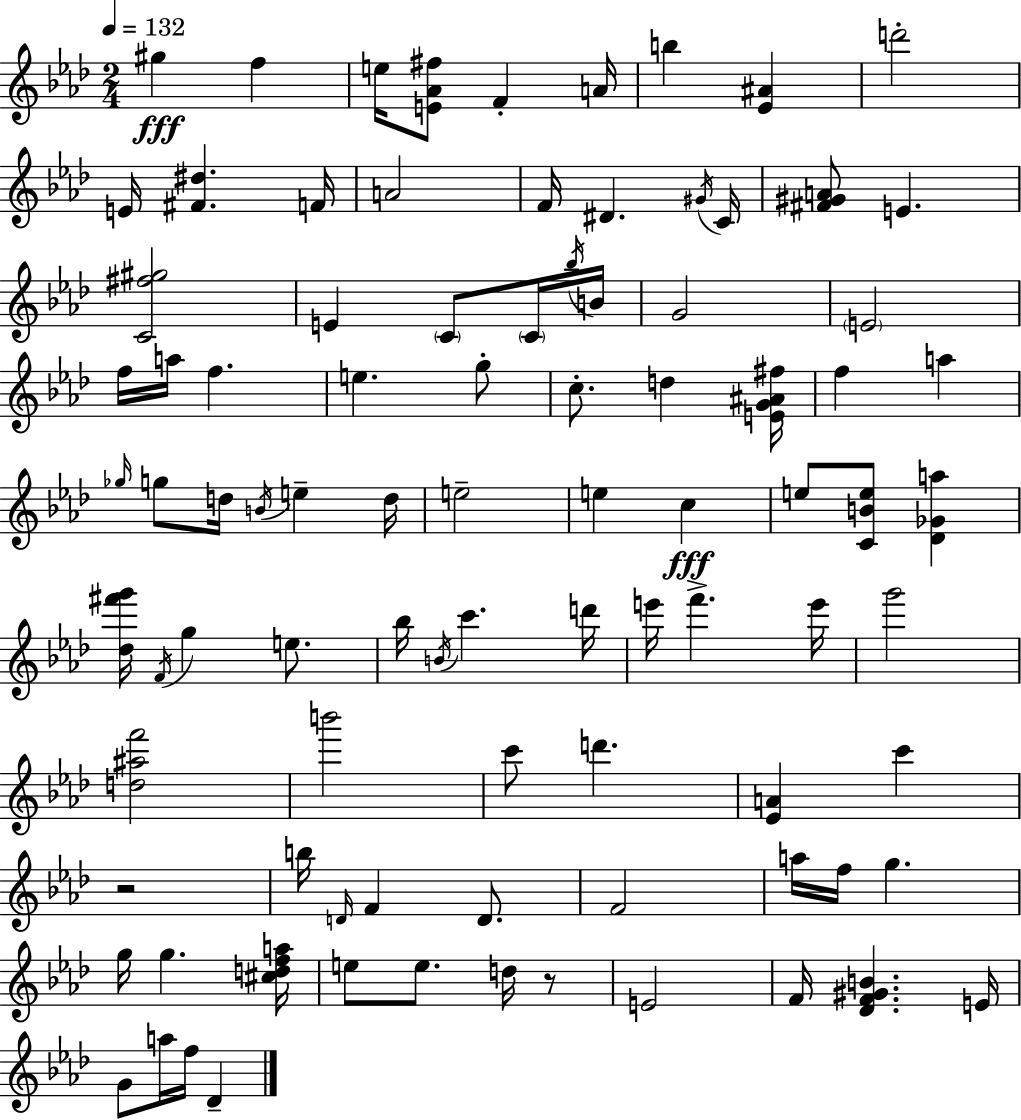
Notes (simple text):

G#5/q F5/q E5/s [E4,Ab4,F#5]/e F4/q A4/s B5/q [Eb4,A#4]/q D6/h E4/s [F#4,D#5]/q. F4/s A4/h F4/s D#4/q. {G#4/s} C4/s [F#4,G#4,A4]/e E4/q. [C4,F#5,G#5]/h E4/q C4/e C4/s {Bb5/s} B4/s G4/h E4/h F5/s A5/s F5/q. E5/q. G5/e C5/e. D5/q [E4,G4,A#4,F#5]/s F5/q A5/q {Gb5/s} G5/e D5/s {B4/s} E5/q D5/s E5/h E5/q C5/q E5/e [C4,B4,E5]/e [Db4,Gb4,A5]/q [Db5,F#6,G6]/s {F4/s} G5/q E5/e. Bb5/s {B4/s} C6/q. D6/s E6/s F6/q. E6/s G6/h [D5,A#5,F6]/h B6/h C6/e D6/q. [Eb4,A4]/q C6/q R/h B5/s {D4/s} F4/q D4/e. F4/h A5/s F5/s G5/q. G5/s G5/q. [C#5,D5,F5,A5]/s E5/e E5/e. D5/s R/e E4/h F4/s [Db4,F4,G#4,B4]/q. E4/s G4/e A5/s F5/s Db4/q